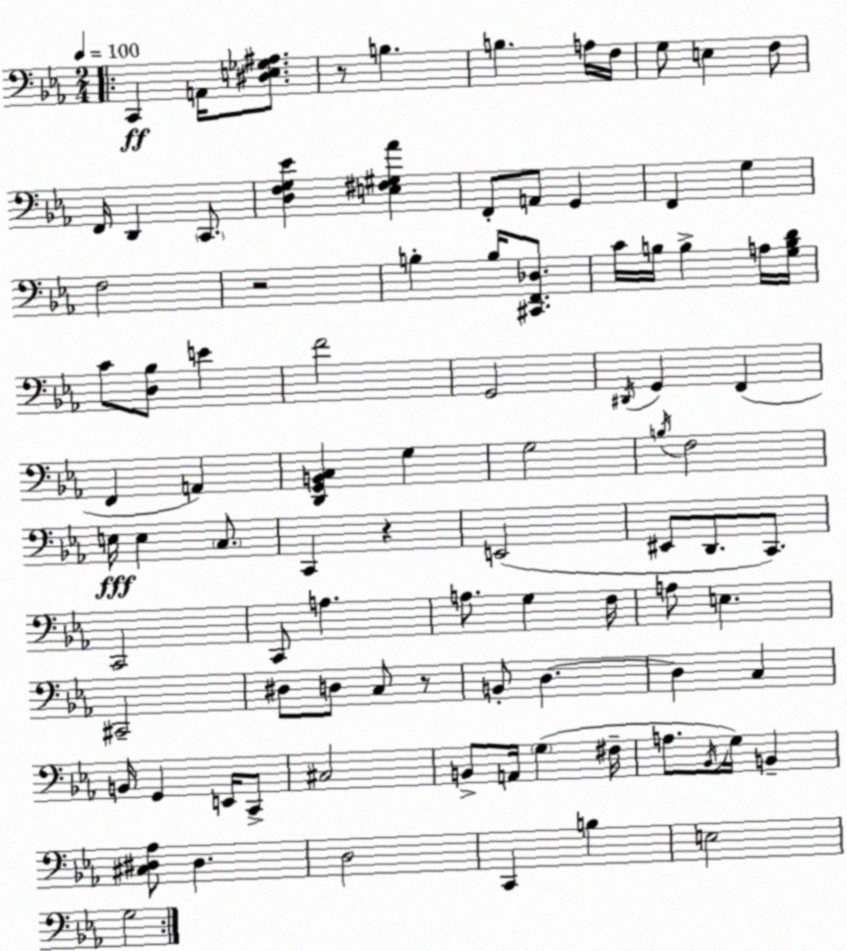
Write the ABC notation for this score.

X:1
T:
M:2/4
L:1/8
Q:1/4=100
K:Cm clef=bass
|: !ff!C,,2 =A,,/2 [^D,=E,_G,^A,]3/2 | z =B,3 | =B,3 =A,/2 F,/2 | G, =E,2 F, |
F,,/2 D,,2 C,,3/2 | [D,F,G,E]2 [=E,^F,^G,A]2 | .F,, =A,, G,,2 | F,,2 G,2 |
F,4 | z4 | .=B,2 =B,/2 [^C,,F,,_D,]3/2 | C/2 =B,/2 !accent!=B,2 =A,/2 [G,=B,D]/2 |
C [D,B,] =E2 | F4 | G,,4 | {/^D,,/2} G,,2 (F,,2 |
F,,2 =A,,2) | [D,,G,,=B,,C,]2 G,2 | G,4 | {/=B,/2} F,4 |
!fff!=E,/2 =E,2 C,3/2 | C,,2 z2 | (=E,,4 | ^E,, D,,3/2 C,,3/2) |
C,,4 | C,, =A,3 | =A,3/2 G,2 F,/2 | =A, =E,3 |
!tenuto!^C,,4 | ^D, =D, C, z | .=B,, D,3- | D,2 C,2 |
=B,,/2 G,,2 =E,,/2 !accent!C,, | ^C,4 | !accent!=B,, =A,,/2 (G,2 !tenuto!^F,/2 | =A,3/2 {/B,,/2} G,/2) !tenuto!=B,,2 |
[^C,^D,A,] ^D,3 | D,4 | C,,2 =B,2 | =E,4 |
G,4 :|